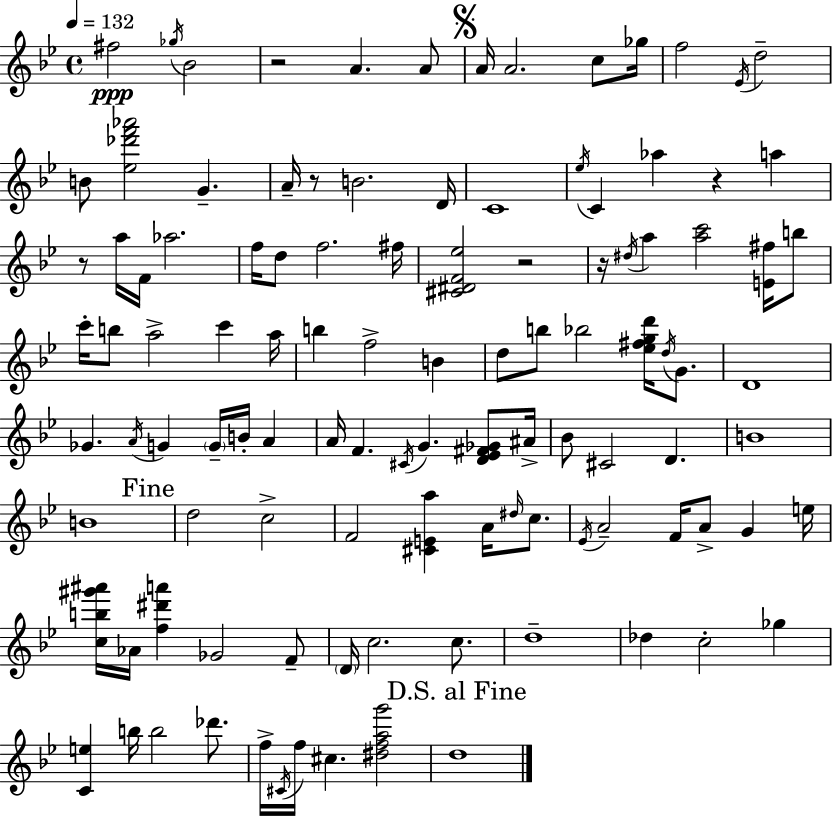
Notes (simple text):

F#5/h {Gb5/s} Bb4/h R/h A4/q. A4/e A4/s A4/h. C5/e Gb5/s F5/h {Eb4/s} D5/h B4/e [Eb5,Db6,F6,Ab6]/h G4/q. A4/s R/e B4/h. D4/s C4/w {Eb5/s} C4/q Ab5/q R/q A5/q R/e A5/s F4/s Ab5/h. F5/s D5/e F5/h. F#5/s [C#4,D#4,F4,Eb5]/h R/h R/s {D#5/s} A5/q [A5,C6]/h [E4,F#5]/s B5/e C6/s B5/e A5/h C6/q A5/s B5/q F5/h B4/q D5/e B5/e Bb5/h [Eb5,F#5,G5,D6]/s {D5/s} G4/e. D4/w Gb4/q. {A4/s} G4/q G4/s B4/s A4/q A4/s F4/q. {C#4/s} G4/q. [D4,Eb4,F#4,Gb4]/e A#4/s Bb4/e C#4/h D4/q. B4/w B4/w D5/h C5/h F4/h [C#4,E4,A5]/q A4/s {D#5/s} C5/e. {Eb4/s} A4/h F4/s A4/e G4/q E5/s [C5,B5,G#6,A#6]/s Ab4/s [F5,D#6,A6]/q Gb4/h F4/e D4/s C5/h. C5/e. D5/w Db5/q C5/h Gb5/q [C4,E5]/q B5/s B5/h Db6/e. F5/s {C#4/s} F5/s C#5/q. [D#5,F5,A5,G6]/h D5/w